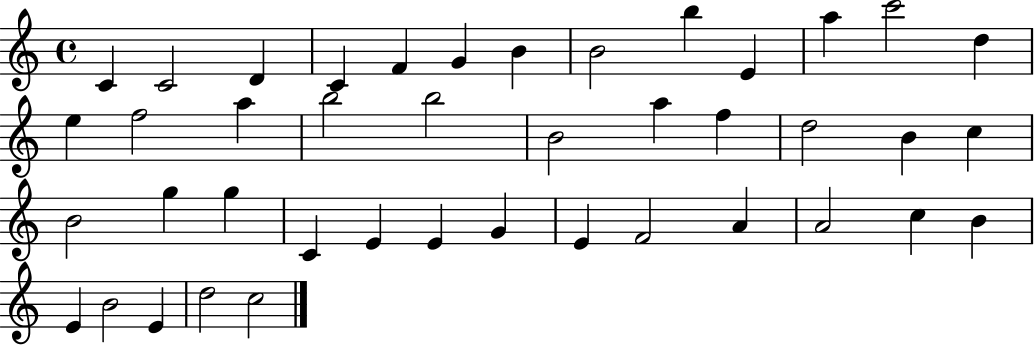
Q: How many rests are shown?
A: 0